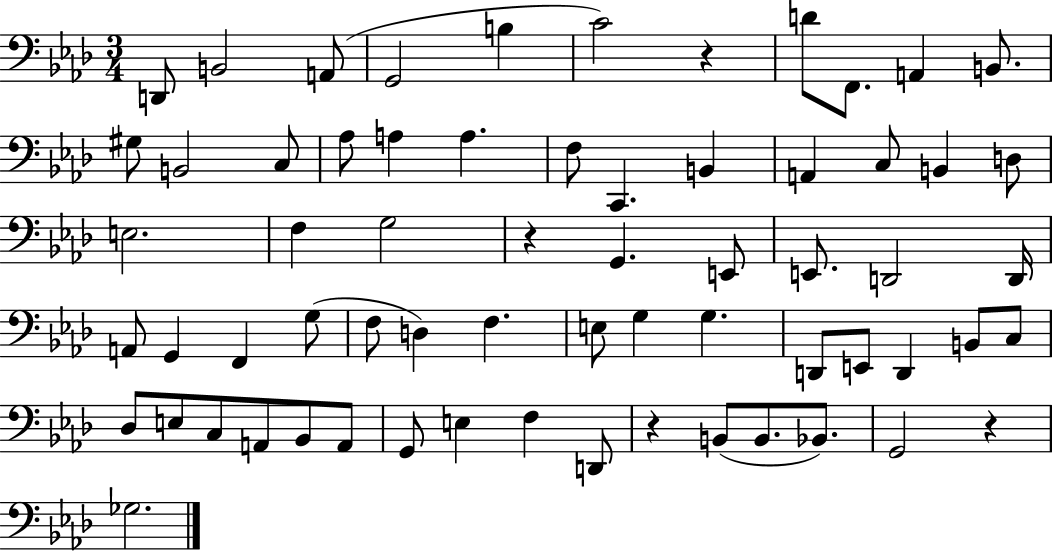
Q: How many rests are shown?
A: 4